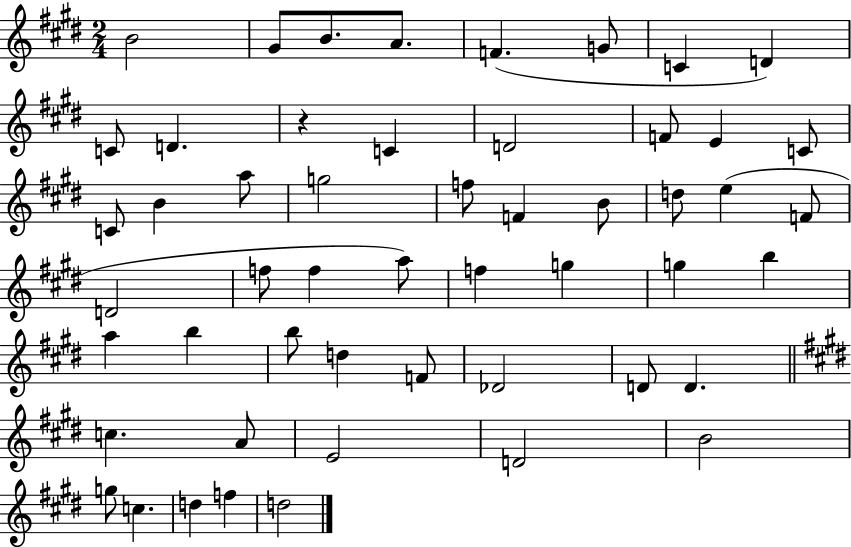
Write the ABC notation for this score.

X:1
T:
M:2/4
L:1/8
K:E
B4 | G B3/2 A3/2 | (=F3 =G | =C2 =D2) |
=C =D3 | z2 =C2 | =D4 | =F E2 =C |
=C B2 a | =g4 | =f =F2 B | =d (e2 =F |
=D4 | =f =f2 a) | =f2 =g2 | =g2 b2 |
a2 b2 | b =d2 =F | _D4 | =D =D3 ||
K:E
=c3 A | E4 | =D4 | B4 |
=g =c3 | =d2 =f2 | =d4 |]